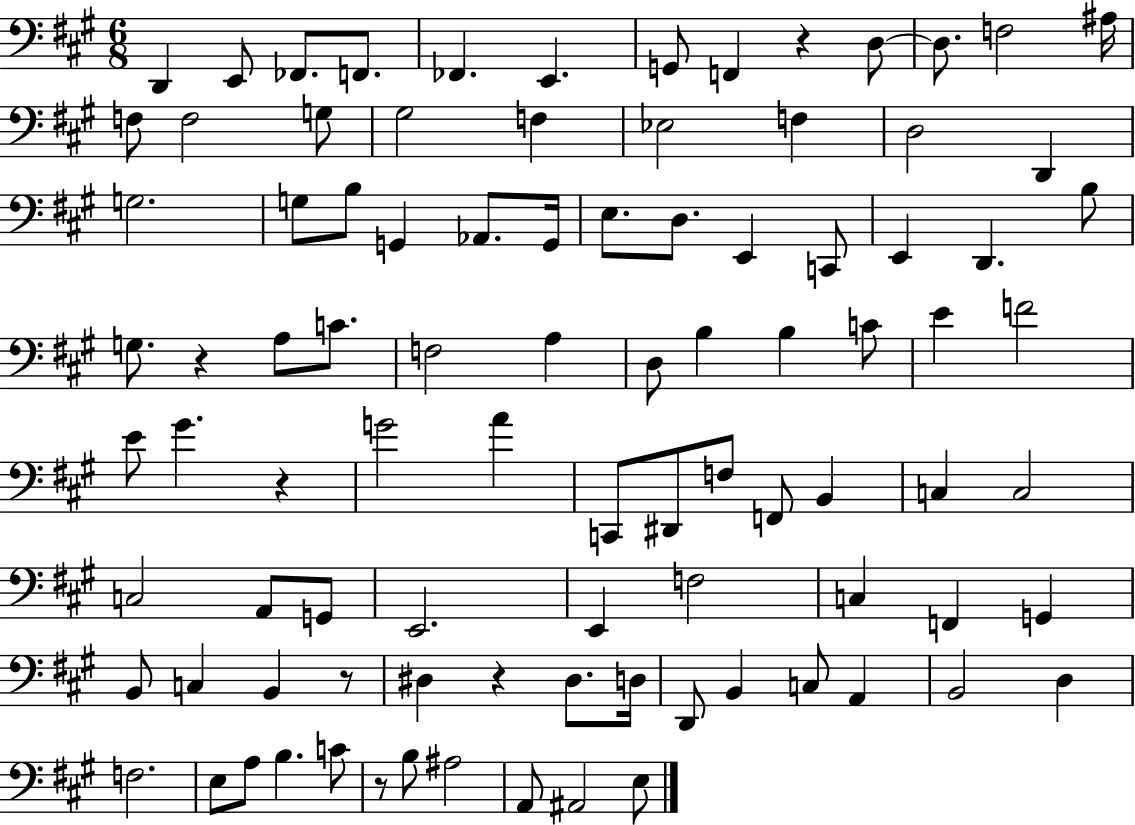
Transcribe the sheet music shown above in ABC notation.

X:1
T:
M:6/8
L:1/8
K:A clef=bass
D,,2 E,, _F,,3/2 =F,,3/2 | _F,,3 E,,3 | =G,, =F,,2 z2 D,- | D,3/2 =F,4 ^A,/2 |
=F, =F,4 =G, | G,4 =F,2 | _E,4 =F,2 | D,4 D,,2 |
=G,6 | =G, B, =G,,2 _A,,3/2 =G,,/2 | E,3/2 D,3/2 E,,2 =C,, | E,,2 D,,3 B, |
=G,3/2 z2 A, =C3/2 | =F,4 A,2 | D, B,2 B,2 =C | E2 =F4 |
E G3 z2 | =G4 A2 | =C,, ^D,, =F, =F,, B,,2 | =C,2 =C,4 |
=C,4 A,, =G,, | E,,6 | E,,2 =F,4 | =C,2 =F,,2 =G,,2 |
B,, =C,2 B,,2 z | ^D,2 z2 ^D,3/2 =D,/2 | D,, B,,2 =C, A,,2 | B,,4 D,2 |
=F,6 | E, A, B,3 =C | z B, ^A,4 | A,, ^A,,4 E, |]